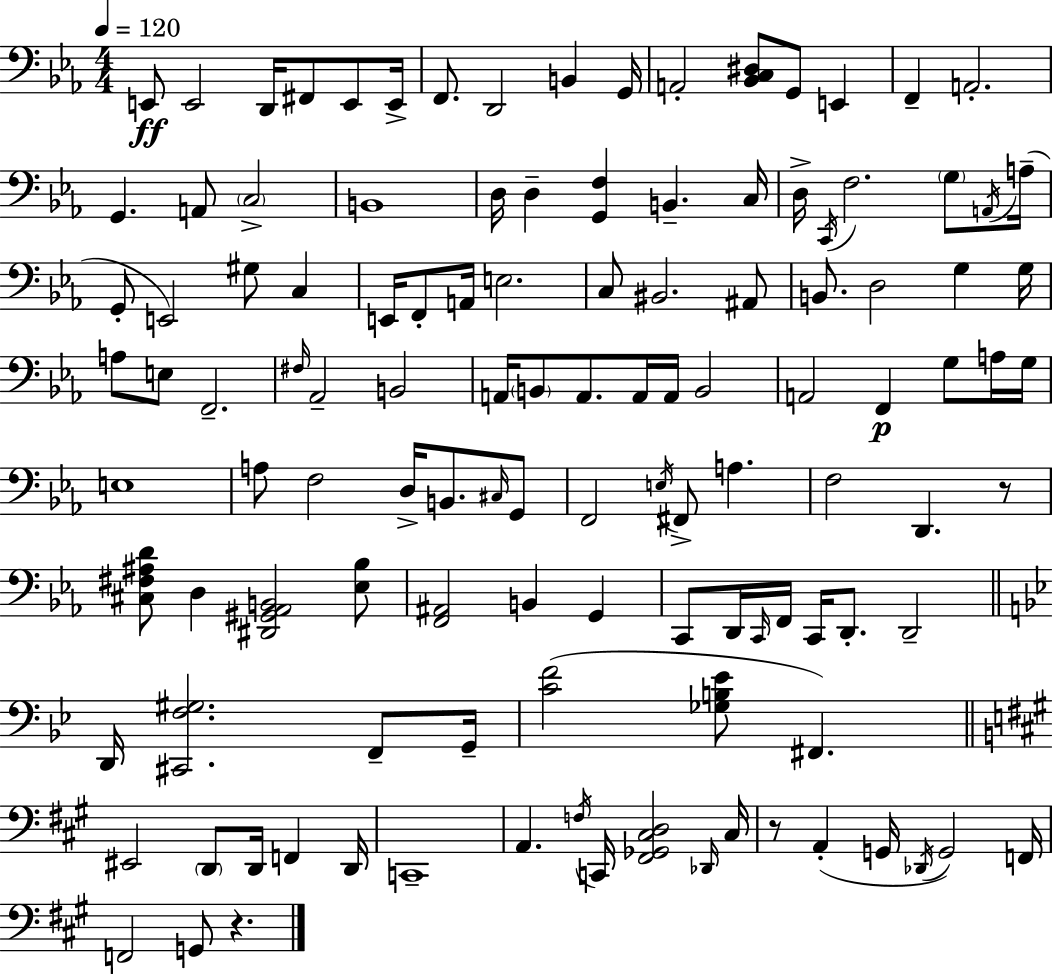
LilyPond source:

{
  \clef bass
  \numericTimeSignature
  \time 4/4
  \key c \minor
  \tempo 4 = 120
  e,8\ff e,2 d,16 fis,8 e,8 e,16-> | f,8. d,2 b,4 g,16 | a,2-. <bes, c dis>8 g,8 e,4 | f,4-- a,2.-. | \break g,4. a,8 \parenthesize c2-> | b,1 | d16 d4-- <g, f>4 b,4.-- c16 | d16-> \acciaccatura { c,16 } f2. \parenthesize g8 \acciaccatura { a,16 }( a16-- | \break g,8-. e,2) gis8 c4 | e,16 f,8-. a,16 e2. | c8 bis,2. ais,8 | b,8. d2 g4 g16 | \break a8 e8 f,2.-- | \grace { fis16 } aes,2-- b,2 | a,16 \parenthesize b,8 a,8. a,16 a,16 b,2 | a,2 f,4\p g8 a16 g16 | \break e1 | a8 f2 d16-> b,8. \grace { cis16 } g,8 | f,2 \acciaccatura { e16 } fis,8-> a4. | f2 d,4. r8 | \break <cis fis ais d'>8 d4 <dis, gis, aes, b,>2 <ees bes>8 | <f, ais,>2 b,4 g,4 | c,8 d,16 \grace { c,16 } f,16 c,16 d,8.-. d,2-- | \bar "||" \break \key bes \major d,16 <cis, f gis>2. f,8-- g,16-- | <c' f'>2( <ges b ees'>8 fis,4.) | \bar "||" \break \key a \major eis,2 \parenthesize d,8 d,16 f,4 d,16 | c,1-- | a,4. \acciaccatura { f16 } c,16 <fis, ges, cis d>2 \grace { des,16 } cis16 | r8 a,4-.( g,16 \acciaccatura { des,16 } g,2) f,16 | \break f,2 g,8 r4. | \bar "|."
}